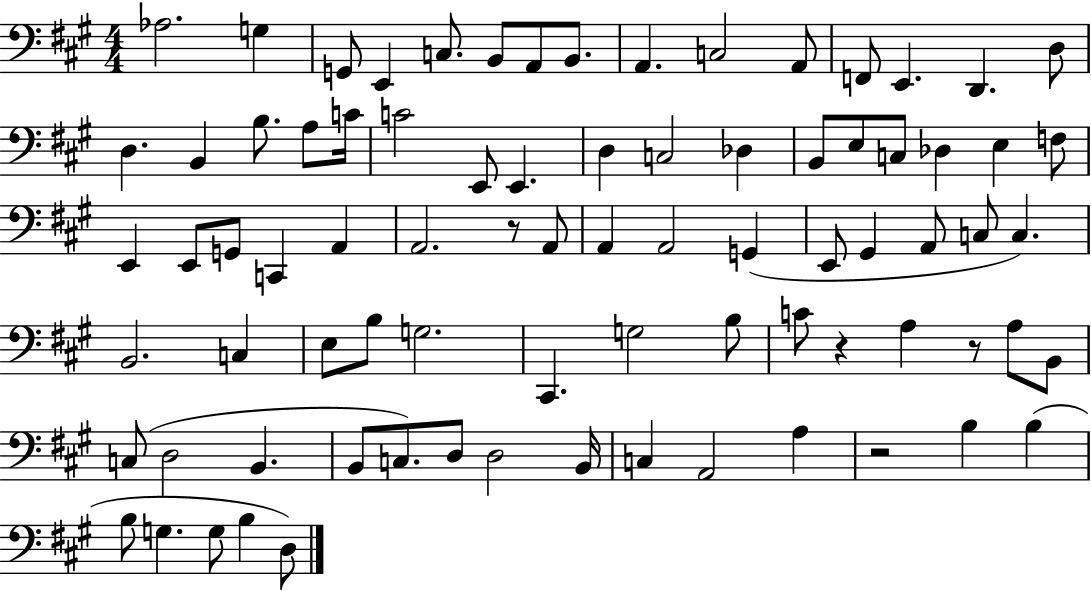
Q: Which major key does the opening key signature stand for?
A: A major